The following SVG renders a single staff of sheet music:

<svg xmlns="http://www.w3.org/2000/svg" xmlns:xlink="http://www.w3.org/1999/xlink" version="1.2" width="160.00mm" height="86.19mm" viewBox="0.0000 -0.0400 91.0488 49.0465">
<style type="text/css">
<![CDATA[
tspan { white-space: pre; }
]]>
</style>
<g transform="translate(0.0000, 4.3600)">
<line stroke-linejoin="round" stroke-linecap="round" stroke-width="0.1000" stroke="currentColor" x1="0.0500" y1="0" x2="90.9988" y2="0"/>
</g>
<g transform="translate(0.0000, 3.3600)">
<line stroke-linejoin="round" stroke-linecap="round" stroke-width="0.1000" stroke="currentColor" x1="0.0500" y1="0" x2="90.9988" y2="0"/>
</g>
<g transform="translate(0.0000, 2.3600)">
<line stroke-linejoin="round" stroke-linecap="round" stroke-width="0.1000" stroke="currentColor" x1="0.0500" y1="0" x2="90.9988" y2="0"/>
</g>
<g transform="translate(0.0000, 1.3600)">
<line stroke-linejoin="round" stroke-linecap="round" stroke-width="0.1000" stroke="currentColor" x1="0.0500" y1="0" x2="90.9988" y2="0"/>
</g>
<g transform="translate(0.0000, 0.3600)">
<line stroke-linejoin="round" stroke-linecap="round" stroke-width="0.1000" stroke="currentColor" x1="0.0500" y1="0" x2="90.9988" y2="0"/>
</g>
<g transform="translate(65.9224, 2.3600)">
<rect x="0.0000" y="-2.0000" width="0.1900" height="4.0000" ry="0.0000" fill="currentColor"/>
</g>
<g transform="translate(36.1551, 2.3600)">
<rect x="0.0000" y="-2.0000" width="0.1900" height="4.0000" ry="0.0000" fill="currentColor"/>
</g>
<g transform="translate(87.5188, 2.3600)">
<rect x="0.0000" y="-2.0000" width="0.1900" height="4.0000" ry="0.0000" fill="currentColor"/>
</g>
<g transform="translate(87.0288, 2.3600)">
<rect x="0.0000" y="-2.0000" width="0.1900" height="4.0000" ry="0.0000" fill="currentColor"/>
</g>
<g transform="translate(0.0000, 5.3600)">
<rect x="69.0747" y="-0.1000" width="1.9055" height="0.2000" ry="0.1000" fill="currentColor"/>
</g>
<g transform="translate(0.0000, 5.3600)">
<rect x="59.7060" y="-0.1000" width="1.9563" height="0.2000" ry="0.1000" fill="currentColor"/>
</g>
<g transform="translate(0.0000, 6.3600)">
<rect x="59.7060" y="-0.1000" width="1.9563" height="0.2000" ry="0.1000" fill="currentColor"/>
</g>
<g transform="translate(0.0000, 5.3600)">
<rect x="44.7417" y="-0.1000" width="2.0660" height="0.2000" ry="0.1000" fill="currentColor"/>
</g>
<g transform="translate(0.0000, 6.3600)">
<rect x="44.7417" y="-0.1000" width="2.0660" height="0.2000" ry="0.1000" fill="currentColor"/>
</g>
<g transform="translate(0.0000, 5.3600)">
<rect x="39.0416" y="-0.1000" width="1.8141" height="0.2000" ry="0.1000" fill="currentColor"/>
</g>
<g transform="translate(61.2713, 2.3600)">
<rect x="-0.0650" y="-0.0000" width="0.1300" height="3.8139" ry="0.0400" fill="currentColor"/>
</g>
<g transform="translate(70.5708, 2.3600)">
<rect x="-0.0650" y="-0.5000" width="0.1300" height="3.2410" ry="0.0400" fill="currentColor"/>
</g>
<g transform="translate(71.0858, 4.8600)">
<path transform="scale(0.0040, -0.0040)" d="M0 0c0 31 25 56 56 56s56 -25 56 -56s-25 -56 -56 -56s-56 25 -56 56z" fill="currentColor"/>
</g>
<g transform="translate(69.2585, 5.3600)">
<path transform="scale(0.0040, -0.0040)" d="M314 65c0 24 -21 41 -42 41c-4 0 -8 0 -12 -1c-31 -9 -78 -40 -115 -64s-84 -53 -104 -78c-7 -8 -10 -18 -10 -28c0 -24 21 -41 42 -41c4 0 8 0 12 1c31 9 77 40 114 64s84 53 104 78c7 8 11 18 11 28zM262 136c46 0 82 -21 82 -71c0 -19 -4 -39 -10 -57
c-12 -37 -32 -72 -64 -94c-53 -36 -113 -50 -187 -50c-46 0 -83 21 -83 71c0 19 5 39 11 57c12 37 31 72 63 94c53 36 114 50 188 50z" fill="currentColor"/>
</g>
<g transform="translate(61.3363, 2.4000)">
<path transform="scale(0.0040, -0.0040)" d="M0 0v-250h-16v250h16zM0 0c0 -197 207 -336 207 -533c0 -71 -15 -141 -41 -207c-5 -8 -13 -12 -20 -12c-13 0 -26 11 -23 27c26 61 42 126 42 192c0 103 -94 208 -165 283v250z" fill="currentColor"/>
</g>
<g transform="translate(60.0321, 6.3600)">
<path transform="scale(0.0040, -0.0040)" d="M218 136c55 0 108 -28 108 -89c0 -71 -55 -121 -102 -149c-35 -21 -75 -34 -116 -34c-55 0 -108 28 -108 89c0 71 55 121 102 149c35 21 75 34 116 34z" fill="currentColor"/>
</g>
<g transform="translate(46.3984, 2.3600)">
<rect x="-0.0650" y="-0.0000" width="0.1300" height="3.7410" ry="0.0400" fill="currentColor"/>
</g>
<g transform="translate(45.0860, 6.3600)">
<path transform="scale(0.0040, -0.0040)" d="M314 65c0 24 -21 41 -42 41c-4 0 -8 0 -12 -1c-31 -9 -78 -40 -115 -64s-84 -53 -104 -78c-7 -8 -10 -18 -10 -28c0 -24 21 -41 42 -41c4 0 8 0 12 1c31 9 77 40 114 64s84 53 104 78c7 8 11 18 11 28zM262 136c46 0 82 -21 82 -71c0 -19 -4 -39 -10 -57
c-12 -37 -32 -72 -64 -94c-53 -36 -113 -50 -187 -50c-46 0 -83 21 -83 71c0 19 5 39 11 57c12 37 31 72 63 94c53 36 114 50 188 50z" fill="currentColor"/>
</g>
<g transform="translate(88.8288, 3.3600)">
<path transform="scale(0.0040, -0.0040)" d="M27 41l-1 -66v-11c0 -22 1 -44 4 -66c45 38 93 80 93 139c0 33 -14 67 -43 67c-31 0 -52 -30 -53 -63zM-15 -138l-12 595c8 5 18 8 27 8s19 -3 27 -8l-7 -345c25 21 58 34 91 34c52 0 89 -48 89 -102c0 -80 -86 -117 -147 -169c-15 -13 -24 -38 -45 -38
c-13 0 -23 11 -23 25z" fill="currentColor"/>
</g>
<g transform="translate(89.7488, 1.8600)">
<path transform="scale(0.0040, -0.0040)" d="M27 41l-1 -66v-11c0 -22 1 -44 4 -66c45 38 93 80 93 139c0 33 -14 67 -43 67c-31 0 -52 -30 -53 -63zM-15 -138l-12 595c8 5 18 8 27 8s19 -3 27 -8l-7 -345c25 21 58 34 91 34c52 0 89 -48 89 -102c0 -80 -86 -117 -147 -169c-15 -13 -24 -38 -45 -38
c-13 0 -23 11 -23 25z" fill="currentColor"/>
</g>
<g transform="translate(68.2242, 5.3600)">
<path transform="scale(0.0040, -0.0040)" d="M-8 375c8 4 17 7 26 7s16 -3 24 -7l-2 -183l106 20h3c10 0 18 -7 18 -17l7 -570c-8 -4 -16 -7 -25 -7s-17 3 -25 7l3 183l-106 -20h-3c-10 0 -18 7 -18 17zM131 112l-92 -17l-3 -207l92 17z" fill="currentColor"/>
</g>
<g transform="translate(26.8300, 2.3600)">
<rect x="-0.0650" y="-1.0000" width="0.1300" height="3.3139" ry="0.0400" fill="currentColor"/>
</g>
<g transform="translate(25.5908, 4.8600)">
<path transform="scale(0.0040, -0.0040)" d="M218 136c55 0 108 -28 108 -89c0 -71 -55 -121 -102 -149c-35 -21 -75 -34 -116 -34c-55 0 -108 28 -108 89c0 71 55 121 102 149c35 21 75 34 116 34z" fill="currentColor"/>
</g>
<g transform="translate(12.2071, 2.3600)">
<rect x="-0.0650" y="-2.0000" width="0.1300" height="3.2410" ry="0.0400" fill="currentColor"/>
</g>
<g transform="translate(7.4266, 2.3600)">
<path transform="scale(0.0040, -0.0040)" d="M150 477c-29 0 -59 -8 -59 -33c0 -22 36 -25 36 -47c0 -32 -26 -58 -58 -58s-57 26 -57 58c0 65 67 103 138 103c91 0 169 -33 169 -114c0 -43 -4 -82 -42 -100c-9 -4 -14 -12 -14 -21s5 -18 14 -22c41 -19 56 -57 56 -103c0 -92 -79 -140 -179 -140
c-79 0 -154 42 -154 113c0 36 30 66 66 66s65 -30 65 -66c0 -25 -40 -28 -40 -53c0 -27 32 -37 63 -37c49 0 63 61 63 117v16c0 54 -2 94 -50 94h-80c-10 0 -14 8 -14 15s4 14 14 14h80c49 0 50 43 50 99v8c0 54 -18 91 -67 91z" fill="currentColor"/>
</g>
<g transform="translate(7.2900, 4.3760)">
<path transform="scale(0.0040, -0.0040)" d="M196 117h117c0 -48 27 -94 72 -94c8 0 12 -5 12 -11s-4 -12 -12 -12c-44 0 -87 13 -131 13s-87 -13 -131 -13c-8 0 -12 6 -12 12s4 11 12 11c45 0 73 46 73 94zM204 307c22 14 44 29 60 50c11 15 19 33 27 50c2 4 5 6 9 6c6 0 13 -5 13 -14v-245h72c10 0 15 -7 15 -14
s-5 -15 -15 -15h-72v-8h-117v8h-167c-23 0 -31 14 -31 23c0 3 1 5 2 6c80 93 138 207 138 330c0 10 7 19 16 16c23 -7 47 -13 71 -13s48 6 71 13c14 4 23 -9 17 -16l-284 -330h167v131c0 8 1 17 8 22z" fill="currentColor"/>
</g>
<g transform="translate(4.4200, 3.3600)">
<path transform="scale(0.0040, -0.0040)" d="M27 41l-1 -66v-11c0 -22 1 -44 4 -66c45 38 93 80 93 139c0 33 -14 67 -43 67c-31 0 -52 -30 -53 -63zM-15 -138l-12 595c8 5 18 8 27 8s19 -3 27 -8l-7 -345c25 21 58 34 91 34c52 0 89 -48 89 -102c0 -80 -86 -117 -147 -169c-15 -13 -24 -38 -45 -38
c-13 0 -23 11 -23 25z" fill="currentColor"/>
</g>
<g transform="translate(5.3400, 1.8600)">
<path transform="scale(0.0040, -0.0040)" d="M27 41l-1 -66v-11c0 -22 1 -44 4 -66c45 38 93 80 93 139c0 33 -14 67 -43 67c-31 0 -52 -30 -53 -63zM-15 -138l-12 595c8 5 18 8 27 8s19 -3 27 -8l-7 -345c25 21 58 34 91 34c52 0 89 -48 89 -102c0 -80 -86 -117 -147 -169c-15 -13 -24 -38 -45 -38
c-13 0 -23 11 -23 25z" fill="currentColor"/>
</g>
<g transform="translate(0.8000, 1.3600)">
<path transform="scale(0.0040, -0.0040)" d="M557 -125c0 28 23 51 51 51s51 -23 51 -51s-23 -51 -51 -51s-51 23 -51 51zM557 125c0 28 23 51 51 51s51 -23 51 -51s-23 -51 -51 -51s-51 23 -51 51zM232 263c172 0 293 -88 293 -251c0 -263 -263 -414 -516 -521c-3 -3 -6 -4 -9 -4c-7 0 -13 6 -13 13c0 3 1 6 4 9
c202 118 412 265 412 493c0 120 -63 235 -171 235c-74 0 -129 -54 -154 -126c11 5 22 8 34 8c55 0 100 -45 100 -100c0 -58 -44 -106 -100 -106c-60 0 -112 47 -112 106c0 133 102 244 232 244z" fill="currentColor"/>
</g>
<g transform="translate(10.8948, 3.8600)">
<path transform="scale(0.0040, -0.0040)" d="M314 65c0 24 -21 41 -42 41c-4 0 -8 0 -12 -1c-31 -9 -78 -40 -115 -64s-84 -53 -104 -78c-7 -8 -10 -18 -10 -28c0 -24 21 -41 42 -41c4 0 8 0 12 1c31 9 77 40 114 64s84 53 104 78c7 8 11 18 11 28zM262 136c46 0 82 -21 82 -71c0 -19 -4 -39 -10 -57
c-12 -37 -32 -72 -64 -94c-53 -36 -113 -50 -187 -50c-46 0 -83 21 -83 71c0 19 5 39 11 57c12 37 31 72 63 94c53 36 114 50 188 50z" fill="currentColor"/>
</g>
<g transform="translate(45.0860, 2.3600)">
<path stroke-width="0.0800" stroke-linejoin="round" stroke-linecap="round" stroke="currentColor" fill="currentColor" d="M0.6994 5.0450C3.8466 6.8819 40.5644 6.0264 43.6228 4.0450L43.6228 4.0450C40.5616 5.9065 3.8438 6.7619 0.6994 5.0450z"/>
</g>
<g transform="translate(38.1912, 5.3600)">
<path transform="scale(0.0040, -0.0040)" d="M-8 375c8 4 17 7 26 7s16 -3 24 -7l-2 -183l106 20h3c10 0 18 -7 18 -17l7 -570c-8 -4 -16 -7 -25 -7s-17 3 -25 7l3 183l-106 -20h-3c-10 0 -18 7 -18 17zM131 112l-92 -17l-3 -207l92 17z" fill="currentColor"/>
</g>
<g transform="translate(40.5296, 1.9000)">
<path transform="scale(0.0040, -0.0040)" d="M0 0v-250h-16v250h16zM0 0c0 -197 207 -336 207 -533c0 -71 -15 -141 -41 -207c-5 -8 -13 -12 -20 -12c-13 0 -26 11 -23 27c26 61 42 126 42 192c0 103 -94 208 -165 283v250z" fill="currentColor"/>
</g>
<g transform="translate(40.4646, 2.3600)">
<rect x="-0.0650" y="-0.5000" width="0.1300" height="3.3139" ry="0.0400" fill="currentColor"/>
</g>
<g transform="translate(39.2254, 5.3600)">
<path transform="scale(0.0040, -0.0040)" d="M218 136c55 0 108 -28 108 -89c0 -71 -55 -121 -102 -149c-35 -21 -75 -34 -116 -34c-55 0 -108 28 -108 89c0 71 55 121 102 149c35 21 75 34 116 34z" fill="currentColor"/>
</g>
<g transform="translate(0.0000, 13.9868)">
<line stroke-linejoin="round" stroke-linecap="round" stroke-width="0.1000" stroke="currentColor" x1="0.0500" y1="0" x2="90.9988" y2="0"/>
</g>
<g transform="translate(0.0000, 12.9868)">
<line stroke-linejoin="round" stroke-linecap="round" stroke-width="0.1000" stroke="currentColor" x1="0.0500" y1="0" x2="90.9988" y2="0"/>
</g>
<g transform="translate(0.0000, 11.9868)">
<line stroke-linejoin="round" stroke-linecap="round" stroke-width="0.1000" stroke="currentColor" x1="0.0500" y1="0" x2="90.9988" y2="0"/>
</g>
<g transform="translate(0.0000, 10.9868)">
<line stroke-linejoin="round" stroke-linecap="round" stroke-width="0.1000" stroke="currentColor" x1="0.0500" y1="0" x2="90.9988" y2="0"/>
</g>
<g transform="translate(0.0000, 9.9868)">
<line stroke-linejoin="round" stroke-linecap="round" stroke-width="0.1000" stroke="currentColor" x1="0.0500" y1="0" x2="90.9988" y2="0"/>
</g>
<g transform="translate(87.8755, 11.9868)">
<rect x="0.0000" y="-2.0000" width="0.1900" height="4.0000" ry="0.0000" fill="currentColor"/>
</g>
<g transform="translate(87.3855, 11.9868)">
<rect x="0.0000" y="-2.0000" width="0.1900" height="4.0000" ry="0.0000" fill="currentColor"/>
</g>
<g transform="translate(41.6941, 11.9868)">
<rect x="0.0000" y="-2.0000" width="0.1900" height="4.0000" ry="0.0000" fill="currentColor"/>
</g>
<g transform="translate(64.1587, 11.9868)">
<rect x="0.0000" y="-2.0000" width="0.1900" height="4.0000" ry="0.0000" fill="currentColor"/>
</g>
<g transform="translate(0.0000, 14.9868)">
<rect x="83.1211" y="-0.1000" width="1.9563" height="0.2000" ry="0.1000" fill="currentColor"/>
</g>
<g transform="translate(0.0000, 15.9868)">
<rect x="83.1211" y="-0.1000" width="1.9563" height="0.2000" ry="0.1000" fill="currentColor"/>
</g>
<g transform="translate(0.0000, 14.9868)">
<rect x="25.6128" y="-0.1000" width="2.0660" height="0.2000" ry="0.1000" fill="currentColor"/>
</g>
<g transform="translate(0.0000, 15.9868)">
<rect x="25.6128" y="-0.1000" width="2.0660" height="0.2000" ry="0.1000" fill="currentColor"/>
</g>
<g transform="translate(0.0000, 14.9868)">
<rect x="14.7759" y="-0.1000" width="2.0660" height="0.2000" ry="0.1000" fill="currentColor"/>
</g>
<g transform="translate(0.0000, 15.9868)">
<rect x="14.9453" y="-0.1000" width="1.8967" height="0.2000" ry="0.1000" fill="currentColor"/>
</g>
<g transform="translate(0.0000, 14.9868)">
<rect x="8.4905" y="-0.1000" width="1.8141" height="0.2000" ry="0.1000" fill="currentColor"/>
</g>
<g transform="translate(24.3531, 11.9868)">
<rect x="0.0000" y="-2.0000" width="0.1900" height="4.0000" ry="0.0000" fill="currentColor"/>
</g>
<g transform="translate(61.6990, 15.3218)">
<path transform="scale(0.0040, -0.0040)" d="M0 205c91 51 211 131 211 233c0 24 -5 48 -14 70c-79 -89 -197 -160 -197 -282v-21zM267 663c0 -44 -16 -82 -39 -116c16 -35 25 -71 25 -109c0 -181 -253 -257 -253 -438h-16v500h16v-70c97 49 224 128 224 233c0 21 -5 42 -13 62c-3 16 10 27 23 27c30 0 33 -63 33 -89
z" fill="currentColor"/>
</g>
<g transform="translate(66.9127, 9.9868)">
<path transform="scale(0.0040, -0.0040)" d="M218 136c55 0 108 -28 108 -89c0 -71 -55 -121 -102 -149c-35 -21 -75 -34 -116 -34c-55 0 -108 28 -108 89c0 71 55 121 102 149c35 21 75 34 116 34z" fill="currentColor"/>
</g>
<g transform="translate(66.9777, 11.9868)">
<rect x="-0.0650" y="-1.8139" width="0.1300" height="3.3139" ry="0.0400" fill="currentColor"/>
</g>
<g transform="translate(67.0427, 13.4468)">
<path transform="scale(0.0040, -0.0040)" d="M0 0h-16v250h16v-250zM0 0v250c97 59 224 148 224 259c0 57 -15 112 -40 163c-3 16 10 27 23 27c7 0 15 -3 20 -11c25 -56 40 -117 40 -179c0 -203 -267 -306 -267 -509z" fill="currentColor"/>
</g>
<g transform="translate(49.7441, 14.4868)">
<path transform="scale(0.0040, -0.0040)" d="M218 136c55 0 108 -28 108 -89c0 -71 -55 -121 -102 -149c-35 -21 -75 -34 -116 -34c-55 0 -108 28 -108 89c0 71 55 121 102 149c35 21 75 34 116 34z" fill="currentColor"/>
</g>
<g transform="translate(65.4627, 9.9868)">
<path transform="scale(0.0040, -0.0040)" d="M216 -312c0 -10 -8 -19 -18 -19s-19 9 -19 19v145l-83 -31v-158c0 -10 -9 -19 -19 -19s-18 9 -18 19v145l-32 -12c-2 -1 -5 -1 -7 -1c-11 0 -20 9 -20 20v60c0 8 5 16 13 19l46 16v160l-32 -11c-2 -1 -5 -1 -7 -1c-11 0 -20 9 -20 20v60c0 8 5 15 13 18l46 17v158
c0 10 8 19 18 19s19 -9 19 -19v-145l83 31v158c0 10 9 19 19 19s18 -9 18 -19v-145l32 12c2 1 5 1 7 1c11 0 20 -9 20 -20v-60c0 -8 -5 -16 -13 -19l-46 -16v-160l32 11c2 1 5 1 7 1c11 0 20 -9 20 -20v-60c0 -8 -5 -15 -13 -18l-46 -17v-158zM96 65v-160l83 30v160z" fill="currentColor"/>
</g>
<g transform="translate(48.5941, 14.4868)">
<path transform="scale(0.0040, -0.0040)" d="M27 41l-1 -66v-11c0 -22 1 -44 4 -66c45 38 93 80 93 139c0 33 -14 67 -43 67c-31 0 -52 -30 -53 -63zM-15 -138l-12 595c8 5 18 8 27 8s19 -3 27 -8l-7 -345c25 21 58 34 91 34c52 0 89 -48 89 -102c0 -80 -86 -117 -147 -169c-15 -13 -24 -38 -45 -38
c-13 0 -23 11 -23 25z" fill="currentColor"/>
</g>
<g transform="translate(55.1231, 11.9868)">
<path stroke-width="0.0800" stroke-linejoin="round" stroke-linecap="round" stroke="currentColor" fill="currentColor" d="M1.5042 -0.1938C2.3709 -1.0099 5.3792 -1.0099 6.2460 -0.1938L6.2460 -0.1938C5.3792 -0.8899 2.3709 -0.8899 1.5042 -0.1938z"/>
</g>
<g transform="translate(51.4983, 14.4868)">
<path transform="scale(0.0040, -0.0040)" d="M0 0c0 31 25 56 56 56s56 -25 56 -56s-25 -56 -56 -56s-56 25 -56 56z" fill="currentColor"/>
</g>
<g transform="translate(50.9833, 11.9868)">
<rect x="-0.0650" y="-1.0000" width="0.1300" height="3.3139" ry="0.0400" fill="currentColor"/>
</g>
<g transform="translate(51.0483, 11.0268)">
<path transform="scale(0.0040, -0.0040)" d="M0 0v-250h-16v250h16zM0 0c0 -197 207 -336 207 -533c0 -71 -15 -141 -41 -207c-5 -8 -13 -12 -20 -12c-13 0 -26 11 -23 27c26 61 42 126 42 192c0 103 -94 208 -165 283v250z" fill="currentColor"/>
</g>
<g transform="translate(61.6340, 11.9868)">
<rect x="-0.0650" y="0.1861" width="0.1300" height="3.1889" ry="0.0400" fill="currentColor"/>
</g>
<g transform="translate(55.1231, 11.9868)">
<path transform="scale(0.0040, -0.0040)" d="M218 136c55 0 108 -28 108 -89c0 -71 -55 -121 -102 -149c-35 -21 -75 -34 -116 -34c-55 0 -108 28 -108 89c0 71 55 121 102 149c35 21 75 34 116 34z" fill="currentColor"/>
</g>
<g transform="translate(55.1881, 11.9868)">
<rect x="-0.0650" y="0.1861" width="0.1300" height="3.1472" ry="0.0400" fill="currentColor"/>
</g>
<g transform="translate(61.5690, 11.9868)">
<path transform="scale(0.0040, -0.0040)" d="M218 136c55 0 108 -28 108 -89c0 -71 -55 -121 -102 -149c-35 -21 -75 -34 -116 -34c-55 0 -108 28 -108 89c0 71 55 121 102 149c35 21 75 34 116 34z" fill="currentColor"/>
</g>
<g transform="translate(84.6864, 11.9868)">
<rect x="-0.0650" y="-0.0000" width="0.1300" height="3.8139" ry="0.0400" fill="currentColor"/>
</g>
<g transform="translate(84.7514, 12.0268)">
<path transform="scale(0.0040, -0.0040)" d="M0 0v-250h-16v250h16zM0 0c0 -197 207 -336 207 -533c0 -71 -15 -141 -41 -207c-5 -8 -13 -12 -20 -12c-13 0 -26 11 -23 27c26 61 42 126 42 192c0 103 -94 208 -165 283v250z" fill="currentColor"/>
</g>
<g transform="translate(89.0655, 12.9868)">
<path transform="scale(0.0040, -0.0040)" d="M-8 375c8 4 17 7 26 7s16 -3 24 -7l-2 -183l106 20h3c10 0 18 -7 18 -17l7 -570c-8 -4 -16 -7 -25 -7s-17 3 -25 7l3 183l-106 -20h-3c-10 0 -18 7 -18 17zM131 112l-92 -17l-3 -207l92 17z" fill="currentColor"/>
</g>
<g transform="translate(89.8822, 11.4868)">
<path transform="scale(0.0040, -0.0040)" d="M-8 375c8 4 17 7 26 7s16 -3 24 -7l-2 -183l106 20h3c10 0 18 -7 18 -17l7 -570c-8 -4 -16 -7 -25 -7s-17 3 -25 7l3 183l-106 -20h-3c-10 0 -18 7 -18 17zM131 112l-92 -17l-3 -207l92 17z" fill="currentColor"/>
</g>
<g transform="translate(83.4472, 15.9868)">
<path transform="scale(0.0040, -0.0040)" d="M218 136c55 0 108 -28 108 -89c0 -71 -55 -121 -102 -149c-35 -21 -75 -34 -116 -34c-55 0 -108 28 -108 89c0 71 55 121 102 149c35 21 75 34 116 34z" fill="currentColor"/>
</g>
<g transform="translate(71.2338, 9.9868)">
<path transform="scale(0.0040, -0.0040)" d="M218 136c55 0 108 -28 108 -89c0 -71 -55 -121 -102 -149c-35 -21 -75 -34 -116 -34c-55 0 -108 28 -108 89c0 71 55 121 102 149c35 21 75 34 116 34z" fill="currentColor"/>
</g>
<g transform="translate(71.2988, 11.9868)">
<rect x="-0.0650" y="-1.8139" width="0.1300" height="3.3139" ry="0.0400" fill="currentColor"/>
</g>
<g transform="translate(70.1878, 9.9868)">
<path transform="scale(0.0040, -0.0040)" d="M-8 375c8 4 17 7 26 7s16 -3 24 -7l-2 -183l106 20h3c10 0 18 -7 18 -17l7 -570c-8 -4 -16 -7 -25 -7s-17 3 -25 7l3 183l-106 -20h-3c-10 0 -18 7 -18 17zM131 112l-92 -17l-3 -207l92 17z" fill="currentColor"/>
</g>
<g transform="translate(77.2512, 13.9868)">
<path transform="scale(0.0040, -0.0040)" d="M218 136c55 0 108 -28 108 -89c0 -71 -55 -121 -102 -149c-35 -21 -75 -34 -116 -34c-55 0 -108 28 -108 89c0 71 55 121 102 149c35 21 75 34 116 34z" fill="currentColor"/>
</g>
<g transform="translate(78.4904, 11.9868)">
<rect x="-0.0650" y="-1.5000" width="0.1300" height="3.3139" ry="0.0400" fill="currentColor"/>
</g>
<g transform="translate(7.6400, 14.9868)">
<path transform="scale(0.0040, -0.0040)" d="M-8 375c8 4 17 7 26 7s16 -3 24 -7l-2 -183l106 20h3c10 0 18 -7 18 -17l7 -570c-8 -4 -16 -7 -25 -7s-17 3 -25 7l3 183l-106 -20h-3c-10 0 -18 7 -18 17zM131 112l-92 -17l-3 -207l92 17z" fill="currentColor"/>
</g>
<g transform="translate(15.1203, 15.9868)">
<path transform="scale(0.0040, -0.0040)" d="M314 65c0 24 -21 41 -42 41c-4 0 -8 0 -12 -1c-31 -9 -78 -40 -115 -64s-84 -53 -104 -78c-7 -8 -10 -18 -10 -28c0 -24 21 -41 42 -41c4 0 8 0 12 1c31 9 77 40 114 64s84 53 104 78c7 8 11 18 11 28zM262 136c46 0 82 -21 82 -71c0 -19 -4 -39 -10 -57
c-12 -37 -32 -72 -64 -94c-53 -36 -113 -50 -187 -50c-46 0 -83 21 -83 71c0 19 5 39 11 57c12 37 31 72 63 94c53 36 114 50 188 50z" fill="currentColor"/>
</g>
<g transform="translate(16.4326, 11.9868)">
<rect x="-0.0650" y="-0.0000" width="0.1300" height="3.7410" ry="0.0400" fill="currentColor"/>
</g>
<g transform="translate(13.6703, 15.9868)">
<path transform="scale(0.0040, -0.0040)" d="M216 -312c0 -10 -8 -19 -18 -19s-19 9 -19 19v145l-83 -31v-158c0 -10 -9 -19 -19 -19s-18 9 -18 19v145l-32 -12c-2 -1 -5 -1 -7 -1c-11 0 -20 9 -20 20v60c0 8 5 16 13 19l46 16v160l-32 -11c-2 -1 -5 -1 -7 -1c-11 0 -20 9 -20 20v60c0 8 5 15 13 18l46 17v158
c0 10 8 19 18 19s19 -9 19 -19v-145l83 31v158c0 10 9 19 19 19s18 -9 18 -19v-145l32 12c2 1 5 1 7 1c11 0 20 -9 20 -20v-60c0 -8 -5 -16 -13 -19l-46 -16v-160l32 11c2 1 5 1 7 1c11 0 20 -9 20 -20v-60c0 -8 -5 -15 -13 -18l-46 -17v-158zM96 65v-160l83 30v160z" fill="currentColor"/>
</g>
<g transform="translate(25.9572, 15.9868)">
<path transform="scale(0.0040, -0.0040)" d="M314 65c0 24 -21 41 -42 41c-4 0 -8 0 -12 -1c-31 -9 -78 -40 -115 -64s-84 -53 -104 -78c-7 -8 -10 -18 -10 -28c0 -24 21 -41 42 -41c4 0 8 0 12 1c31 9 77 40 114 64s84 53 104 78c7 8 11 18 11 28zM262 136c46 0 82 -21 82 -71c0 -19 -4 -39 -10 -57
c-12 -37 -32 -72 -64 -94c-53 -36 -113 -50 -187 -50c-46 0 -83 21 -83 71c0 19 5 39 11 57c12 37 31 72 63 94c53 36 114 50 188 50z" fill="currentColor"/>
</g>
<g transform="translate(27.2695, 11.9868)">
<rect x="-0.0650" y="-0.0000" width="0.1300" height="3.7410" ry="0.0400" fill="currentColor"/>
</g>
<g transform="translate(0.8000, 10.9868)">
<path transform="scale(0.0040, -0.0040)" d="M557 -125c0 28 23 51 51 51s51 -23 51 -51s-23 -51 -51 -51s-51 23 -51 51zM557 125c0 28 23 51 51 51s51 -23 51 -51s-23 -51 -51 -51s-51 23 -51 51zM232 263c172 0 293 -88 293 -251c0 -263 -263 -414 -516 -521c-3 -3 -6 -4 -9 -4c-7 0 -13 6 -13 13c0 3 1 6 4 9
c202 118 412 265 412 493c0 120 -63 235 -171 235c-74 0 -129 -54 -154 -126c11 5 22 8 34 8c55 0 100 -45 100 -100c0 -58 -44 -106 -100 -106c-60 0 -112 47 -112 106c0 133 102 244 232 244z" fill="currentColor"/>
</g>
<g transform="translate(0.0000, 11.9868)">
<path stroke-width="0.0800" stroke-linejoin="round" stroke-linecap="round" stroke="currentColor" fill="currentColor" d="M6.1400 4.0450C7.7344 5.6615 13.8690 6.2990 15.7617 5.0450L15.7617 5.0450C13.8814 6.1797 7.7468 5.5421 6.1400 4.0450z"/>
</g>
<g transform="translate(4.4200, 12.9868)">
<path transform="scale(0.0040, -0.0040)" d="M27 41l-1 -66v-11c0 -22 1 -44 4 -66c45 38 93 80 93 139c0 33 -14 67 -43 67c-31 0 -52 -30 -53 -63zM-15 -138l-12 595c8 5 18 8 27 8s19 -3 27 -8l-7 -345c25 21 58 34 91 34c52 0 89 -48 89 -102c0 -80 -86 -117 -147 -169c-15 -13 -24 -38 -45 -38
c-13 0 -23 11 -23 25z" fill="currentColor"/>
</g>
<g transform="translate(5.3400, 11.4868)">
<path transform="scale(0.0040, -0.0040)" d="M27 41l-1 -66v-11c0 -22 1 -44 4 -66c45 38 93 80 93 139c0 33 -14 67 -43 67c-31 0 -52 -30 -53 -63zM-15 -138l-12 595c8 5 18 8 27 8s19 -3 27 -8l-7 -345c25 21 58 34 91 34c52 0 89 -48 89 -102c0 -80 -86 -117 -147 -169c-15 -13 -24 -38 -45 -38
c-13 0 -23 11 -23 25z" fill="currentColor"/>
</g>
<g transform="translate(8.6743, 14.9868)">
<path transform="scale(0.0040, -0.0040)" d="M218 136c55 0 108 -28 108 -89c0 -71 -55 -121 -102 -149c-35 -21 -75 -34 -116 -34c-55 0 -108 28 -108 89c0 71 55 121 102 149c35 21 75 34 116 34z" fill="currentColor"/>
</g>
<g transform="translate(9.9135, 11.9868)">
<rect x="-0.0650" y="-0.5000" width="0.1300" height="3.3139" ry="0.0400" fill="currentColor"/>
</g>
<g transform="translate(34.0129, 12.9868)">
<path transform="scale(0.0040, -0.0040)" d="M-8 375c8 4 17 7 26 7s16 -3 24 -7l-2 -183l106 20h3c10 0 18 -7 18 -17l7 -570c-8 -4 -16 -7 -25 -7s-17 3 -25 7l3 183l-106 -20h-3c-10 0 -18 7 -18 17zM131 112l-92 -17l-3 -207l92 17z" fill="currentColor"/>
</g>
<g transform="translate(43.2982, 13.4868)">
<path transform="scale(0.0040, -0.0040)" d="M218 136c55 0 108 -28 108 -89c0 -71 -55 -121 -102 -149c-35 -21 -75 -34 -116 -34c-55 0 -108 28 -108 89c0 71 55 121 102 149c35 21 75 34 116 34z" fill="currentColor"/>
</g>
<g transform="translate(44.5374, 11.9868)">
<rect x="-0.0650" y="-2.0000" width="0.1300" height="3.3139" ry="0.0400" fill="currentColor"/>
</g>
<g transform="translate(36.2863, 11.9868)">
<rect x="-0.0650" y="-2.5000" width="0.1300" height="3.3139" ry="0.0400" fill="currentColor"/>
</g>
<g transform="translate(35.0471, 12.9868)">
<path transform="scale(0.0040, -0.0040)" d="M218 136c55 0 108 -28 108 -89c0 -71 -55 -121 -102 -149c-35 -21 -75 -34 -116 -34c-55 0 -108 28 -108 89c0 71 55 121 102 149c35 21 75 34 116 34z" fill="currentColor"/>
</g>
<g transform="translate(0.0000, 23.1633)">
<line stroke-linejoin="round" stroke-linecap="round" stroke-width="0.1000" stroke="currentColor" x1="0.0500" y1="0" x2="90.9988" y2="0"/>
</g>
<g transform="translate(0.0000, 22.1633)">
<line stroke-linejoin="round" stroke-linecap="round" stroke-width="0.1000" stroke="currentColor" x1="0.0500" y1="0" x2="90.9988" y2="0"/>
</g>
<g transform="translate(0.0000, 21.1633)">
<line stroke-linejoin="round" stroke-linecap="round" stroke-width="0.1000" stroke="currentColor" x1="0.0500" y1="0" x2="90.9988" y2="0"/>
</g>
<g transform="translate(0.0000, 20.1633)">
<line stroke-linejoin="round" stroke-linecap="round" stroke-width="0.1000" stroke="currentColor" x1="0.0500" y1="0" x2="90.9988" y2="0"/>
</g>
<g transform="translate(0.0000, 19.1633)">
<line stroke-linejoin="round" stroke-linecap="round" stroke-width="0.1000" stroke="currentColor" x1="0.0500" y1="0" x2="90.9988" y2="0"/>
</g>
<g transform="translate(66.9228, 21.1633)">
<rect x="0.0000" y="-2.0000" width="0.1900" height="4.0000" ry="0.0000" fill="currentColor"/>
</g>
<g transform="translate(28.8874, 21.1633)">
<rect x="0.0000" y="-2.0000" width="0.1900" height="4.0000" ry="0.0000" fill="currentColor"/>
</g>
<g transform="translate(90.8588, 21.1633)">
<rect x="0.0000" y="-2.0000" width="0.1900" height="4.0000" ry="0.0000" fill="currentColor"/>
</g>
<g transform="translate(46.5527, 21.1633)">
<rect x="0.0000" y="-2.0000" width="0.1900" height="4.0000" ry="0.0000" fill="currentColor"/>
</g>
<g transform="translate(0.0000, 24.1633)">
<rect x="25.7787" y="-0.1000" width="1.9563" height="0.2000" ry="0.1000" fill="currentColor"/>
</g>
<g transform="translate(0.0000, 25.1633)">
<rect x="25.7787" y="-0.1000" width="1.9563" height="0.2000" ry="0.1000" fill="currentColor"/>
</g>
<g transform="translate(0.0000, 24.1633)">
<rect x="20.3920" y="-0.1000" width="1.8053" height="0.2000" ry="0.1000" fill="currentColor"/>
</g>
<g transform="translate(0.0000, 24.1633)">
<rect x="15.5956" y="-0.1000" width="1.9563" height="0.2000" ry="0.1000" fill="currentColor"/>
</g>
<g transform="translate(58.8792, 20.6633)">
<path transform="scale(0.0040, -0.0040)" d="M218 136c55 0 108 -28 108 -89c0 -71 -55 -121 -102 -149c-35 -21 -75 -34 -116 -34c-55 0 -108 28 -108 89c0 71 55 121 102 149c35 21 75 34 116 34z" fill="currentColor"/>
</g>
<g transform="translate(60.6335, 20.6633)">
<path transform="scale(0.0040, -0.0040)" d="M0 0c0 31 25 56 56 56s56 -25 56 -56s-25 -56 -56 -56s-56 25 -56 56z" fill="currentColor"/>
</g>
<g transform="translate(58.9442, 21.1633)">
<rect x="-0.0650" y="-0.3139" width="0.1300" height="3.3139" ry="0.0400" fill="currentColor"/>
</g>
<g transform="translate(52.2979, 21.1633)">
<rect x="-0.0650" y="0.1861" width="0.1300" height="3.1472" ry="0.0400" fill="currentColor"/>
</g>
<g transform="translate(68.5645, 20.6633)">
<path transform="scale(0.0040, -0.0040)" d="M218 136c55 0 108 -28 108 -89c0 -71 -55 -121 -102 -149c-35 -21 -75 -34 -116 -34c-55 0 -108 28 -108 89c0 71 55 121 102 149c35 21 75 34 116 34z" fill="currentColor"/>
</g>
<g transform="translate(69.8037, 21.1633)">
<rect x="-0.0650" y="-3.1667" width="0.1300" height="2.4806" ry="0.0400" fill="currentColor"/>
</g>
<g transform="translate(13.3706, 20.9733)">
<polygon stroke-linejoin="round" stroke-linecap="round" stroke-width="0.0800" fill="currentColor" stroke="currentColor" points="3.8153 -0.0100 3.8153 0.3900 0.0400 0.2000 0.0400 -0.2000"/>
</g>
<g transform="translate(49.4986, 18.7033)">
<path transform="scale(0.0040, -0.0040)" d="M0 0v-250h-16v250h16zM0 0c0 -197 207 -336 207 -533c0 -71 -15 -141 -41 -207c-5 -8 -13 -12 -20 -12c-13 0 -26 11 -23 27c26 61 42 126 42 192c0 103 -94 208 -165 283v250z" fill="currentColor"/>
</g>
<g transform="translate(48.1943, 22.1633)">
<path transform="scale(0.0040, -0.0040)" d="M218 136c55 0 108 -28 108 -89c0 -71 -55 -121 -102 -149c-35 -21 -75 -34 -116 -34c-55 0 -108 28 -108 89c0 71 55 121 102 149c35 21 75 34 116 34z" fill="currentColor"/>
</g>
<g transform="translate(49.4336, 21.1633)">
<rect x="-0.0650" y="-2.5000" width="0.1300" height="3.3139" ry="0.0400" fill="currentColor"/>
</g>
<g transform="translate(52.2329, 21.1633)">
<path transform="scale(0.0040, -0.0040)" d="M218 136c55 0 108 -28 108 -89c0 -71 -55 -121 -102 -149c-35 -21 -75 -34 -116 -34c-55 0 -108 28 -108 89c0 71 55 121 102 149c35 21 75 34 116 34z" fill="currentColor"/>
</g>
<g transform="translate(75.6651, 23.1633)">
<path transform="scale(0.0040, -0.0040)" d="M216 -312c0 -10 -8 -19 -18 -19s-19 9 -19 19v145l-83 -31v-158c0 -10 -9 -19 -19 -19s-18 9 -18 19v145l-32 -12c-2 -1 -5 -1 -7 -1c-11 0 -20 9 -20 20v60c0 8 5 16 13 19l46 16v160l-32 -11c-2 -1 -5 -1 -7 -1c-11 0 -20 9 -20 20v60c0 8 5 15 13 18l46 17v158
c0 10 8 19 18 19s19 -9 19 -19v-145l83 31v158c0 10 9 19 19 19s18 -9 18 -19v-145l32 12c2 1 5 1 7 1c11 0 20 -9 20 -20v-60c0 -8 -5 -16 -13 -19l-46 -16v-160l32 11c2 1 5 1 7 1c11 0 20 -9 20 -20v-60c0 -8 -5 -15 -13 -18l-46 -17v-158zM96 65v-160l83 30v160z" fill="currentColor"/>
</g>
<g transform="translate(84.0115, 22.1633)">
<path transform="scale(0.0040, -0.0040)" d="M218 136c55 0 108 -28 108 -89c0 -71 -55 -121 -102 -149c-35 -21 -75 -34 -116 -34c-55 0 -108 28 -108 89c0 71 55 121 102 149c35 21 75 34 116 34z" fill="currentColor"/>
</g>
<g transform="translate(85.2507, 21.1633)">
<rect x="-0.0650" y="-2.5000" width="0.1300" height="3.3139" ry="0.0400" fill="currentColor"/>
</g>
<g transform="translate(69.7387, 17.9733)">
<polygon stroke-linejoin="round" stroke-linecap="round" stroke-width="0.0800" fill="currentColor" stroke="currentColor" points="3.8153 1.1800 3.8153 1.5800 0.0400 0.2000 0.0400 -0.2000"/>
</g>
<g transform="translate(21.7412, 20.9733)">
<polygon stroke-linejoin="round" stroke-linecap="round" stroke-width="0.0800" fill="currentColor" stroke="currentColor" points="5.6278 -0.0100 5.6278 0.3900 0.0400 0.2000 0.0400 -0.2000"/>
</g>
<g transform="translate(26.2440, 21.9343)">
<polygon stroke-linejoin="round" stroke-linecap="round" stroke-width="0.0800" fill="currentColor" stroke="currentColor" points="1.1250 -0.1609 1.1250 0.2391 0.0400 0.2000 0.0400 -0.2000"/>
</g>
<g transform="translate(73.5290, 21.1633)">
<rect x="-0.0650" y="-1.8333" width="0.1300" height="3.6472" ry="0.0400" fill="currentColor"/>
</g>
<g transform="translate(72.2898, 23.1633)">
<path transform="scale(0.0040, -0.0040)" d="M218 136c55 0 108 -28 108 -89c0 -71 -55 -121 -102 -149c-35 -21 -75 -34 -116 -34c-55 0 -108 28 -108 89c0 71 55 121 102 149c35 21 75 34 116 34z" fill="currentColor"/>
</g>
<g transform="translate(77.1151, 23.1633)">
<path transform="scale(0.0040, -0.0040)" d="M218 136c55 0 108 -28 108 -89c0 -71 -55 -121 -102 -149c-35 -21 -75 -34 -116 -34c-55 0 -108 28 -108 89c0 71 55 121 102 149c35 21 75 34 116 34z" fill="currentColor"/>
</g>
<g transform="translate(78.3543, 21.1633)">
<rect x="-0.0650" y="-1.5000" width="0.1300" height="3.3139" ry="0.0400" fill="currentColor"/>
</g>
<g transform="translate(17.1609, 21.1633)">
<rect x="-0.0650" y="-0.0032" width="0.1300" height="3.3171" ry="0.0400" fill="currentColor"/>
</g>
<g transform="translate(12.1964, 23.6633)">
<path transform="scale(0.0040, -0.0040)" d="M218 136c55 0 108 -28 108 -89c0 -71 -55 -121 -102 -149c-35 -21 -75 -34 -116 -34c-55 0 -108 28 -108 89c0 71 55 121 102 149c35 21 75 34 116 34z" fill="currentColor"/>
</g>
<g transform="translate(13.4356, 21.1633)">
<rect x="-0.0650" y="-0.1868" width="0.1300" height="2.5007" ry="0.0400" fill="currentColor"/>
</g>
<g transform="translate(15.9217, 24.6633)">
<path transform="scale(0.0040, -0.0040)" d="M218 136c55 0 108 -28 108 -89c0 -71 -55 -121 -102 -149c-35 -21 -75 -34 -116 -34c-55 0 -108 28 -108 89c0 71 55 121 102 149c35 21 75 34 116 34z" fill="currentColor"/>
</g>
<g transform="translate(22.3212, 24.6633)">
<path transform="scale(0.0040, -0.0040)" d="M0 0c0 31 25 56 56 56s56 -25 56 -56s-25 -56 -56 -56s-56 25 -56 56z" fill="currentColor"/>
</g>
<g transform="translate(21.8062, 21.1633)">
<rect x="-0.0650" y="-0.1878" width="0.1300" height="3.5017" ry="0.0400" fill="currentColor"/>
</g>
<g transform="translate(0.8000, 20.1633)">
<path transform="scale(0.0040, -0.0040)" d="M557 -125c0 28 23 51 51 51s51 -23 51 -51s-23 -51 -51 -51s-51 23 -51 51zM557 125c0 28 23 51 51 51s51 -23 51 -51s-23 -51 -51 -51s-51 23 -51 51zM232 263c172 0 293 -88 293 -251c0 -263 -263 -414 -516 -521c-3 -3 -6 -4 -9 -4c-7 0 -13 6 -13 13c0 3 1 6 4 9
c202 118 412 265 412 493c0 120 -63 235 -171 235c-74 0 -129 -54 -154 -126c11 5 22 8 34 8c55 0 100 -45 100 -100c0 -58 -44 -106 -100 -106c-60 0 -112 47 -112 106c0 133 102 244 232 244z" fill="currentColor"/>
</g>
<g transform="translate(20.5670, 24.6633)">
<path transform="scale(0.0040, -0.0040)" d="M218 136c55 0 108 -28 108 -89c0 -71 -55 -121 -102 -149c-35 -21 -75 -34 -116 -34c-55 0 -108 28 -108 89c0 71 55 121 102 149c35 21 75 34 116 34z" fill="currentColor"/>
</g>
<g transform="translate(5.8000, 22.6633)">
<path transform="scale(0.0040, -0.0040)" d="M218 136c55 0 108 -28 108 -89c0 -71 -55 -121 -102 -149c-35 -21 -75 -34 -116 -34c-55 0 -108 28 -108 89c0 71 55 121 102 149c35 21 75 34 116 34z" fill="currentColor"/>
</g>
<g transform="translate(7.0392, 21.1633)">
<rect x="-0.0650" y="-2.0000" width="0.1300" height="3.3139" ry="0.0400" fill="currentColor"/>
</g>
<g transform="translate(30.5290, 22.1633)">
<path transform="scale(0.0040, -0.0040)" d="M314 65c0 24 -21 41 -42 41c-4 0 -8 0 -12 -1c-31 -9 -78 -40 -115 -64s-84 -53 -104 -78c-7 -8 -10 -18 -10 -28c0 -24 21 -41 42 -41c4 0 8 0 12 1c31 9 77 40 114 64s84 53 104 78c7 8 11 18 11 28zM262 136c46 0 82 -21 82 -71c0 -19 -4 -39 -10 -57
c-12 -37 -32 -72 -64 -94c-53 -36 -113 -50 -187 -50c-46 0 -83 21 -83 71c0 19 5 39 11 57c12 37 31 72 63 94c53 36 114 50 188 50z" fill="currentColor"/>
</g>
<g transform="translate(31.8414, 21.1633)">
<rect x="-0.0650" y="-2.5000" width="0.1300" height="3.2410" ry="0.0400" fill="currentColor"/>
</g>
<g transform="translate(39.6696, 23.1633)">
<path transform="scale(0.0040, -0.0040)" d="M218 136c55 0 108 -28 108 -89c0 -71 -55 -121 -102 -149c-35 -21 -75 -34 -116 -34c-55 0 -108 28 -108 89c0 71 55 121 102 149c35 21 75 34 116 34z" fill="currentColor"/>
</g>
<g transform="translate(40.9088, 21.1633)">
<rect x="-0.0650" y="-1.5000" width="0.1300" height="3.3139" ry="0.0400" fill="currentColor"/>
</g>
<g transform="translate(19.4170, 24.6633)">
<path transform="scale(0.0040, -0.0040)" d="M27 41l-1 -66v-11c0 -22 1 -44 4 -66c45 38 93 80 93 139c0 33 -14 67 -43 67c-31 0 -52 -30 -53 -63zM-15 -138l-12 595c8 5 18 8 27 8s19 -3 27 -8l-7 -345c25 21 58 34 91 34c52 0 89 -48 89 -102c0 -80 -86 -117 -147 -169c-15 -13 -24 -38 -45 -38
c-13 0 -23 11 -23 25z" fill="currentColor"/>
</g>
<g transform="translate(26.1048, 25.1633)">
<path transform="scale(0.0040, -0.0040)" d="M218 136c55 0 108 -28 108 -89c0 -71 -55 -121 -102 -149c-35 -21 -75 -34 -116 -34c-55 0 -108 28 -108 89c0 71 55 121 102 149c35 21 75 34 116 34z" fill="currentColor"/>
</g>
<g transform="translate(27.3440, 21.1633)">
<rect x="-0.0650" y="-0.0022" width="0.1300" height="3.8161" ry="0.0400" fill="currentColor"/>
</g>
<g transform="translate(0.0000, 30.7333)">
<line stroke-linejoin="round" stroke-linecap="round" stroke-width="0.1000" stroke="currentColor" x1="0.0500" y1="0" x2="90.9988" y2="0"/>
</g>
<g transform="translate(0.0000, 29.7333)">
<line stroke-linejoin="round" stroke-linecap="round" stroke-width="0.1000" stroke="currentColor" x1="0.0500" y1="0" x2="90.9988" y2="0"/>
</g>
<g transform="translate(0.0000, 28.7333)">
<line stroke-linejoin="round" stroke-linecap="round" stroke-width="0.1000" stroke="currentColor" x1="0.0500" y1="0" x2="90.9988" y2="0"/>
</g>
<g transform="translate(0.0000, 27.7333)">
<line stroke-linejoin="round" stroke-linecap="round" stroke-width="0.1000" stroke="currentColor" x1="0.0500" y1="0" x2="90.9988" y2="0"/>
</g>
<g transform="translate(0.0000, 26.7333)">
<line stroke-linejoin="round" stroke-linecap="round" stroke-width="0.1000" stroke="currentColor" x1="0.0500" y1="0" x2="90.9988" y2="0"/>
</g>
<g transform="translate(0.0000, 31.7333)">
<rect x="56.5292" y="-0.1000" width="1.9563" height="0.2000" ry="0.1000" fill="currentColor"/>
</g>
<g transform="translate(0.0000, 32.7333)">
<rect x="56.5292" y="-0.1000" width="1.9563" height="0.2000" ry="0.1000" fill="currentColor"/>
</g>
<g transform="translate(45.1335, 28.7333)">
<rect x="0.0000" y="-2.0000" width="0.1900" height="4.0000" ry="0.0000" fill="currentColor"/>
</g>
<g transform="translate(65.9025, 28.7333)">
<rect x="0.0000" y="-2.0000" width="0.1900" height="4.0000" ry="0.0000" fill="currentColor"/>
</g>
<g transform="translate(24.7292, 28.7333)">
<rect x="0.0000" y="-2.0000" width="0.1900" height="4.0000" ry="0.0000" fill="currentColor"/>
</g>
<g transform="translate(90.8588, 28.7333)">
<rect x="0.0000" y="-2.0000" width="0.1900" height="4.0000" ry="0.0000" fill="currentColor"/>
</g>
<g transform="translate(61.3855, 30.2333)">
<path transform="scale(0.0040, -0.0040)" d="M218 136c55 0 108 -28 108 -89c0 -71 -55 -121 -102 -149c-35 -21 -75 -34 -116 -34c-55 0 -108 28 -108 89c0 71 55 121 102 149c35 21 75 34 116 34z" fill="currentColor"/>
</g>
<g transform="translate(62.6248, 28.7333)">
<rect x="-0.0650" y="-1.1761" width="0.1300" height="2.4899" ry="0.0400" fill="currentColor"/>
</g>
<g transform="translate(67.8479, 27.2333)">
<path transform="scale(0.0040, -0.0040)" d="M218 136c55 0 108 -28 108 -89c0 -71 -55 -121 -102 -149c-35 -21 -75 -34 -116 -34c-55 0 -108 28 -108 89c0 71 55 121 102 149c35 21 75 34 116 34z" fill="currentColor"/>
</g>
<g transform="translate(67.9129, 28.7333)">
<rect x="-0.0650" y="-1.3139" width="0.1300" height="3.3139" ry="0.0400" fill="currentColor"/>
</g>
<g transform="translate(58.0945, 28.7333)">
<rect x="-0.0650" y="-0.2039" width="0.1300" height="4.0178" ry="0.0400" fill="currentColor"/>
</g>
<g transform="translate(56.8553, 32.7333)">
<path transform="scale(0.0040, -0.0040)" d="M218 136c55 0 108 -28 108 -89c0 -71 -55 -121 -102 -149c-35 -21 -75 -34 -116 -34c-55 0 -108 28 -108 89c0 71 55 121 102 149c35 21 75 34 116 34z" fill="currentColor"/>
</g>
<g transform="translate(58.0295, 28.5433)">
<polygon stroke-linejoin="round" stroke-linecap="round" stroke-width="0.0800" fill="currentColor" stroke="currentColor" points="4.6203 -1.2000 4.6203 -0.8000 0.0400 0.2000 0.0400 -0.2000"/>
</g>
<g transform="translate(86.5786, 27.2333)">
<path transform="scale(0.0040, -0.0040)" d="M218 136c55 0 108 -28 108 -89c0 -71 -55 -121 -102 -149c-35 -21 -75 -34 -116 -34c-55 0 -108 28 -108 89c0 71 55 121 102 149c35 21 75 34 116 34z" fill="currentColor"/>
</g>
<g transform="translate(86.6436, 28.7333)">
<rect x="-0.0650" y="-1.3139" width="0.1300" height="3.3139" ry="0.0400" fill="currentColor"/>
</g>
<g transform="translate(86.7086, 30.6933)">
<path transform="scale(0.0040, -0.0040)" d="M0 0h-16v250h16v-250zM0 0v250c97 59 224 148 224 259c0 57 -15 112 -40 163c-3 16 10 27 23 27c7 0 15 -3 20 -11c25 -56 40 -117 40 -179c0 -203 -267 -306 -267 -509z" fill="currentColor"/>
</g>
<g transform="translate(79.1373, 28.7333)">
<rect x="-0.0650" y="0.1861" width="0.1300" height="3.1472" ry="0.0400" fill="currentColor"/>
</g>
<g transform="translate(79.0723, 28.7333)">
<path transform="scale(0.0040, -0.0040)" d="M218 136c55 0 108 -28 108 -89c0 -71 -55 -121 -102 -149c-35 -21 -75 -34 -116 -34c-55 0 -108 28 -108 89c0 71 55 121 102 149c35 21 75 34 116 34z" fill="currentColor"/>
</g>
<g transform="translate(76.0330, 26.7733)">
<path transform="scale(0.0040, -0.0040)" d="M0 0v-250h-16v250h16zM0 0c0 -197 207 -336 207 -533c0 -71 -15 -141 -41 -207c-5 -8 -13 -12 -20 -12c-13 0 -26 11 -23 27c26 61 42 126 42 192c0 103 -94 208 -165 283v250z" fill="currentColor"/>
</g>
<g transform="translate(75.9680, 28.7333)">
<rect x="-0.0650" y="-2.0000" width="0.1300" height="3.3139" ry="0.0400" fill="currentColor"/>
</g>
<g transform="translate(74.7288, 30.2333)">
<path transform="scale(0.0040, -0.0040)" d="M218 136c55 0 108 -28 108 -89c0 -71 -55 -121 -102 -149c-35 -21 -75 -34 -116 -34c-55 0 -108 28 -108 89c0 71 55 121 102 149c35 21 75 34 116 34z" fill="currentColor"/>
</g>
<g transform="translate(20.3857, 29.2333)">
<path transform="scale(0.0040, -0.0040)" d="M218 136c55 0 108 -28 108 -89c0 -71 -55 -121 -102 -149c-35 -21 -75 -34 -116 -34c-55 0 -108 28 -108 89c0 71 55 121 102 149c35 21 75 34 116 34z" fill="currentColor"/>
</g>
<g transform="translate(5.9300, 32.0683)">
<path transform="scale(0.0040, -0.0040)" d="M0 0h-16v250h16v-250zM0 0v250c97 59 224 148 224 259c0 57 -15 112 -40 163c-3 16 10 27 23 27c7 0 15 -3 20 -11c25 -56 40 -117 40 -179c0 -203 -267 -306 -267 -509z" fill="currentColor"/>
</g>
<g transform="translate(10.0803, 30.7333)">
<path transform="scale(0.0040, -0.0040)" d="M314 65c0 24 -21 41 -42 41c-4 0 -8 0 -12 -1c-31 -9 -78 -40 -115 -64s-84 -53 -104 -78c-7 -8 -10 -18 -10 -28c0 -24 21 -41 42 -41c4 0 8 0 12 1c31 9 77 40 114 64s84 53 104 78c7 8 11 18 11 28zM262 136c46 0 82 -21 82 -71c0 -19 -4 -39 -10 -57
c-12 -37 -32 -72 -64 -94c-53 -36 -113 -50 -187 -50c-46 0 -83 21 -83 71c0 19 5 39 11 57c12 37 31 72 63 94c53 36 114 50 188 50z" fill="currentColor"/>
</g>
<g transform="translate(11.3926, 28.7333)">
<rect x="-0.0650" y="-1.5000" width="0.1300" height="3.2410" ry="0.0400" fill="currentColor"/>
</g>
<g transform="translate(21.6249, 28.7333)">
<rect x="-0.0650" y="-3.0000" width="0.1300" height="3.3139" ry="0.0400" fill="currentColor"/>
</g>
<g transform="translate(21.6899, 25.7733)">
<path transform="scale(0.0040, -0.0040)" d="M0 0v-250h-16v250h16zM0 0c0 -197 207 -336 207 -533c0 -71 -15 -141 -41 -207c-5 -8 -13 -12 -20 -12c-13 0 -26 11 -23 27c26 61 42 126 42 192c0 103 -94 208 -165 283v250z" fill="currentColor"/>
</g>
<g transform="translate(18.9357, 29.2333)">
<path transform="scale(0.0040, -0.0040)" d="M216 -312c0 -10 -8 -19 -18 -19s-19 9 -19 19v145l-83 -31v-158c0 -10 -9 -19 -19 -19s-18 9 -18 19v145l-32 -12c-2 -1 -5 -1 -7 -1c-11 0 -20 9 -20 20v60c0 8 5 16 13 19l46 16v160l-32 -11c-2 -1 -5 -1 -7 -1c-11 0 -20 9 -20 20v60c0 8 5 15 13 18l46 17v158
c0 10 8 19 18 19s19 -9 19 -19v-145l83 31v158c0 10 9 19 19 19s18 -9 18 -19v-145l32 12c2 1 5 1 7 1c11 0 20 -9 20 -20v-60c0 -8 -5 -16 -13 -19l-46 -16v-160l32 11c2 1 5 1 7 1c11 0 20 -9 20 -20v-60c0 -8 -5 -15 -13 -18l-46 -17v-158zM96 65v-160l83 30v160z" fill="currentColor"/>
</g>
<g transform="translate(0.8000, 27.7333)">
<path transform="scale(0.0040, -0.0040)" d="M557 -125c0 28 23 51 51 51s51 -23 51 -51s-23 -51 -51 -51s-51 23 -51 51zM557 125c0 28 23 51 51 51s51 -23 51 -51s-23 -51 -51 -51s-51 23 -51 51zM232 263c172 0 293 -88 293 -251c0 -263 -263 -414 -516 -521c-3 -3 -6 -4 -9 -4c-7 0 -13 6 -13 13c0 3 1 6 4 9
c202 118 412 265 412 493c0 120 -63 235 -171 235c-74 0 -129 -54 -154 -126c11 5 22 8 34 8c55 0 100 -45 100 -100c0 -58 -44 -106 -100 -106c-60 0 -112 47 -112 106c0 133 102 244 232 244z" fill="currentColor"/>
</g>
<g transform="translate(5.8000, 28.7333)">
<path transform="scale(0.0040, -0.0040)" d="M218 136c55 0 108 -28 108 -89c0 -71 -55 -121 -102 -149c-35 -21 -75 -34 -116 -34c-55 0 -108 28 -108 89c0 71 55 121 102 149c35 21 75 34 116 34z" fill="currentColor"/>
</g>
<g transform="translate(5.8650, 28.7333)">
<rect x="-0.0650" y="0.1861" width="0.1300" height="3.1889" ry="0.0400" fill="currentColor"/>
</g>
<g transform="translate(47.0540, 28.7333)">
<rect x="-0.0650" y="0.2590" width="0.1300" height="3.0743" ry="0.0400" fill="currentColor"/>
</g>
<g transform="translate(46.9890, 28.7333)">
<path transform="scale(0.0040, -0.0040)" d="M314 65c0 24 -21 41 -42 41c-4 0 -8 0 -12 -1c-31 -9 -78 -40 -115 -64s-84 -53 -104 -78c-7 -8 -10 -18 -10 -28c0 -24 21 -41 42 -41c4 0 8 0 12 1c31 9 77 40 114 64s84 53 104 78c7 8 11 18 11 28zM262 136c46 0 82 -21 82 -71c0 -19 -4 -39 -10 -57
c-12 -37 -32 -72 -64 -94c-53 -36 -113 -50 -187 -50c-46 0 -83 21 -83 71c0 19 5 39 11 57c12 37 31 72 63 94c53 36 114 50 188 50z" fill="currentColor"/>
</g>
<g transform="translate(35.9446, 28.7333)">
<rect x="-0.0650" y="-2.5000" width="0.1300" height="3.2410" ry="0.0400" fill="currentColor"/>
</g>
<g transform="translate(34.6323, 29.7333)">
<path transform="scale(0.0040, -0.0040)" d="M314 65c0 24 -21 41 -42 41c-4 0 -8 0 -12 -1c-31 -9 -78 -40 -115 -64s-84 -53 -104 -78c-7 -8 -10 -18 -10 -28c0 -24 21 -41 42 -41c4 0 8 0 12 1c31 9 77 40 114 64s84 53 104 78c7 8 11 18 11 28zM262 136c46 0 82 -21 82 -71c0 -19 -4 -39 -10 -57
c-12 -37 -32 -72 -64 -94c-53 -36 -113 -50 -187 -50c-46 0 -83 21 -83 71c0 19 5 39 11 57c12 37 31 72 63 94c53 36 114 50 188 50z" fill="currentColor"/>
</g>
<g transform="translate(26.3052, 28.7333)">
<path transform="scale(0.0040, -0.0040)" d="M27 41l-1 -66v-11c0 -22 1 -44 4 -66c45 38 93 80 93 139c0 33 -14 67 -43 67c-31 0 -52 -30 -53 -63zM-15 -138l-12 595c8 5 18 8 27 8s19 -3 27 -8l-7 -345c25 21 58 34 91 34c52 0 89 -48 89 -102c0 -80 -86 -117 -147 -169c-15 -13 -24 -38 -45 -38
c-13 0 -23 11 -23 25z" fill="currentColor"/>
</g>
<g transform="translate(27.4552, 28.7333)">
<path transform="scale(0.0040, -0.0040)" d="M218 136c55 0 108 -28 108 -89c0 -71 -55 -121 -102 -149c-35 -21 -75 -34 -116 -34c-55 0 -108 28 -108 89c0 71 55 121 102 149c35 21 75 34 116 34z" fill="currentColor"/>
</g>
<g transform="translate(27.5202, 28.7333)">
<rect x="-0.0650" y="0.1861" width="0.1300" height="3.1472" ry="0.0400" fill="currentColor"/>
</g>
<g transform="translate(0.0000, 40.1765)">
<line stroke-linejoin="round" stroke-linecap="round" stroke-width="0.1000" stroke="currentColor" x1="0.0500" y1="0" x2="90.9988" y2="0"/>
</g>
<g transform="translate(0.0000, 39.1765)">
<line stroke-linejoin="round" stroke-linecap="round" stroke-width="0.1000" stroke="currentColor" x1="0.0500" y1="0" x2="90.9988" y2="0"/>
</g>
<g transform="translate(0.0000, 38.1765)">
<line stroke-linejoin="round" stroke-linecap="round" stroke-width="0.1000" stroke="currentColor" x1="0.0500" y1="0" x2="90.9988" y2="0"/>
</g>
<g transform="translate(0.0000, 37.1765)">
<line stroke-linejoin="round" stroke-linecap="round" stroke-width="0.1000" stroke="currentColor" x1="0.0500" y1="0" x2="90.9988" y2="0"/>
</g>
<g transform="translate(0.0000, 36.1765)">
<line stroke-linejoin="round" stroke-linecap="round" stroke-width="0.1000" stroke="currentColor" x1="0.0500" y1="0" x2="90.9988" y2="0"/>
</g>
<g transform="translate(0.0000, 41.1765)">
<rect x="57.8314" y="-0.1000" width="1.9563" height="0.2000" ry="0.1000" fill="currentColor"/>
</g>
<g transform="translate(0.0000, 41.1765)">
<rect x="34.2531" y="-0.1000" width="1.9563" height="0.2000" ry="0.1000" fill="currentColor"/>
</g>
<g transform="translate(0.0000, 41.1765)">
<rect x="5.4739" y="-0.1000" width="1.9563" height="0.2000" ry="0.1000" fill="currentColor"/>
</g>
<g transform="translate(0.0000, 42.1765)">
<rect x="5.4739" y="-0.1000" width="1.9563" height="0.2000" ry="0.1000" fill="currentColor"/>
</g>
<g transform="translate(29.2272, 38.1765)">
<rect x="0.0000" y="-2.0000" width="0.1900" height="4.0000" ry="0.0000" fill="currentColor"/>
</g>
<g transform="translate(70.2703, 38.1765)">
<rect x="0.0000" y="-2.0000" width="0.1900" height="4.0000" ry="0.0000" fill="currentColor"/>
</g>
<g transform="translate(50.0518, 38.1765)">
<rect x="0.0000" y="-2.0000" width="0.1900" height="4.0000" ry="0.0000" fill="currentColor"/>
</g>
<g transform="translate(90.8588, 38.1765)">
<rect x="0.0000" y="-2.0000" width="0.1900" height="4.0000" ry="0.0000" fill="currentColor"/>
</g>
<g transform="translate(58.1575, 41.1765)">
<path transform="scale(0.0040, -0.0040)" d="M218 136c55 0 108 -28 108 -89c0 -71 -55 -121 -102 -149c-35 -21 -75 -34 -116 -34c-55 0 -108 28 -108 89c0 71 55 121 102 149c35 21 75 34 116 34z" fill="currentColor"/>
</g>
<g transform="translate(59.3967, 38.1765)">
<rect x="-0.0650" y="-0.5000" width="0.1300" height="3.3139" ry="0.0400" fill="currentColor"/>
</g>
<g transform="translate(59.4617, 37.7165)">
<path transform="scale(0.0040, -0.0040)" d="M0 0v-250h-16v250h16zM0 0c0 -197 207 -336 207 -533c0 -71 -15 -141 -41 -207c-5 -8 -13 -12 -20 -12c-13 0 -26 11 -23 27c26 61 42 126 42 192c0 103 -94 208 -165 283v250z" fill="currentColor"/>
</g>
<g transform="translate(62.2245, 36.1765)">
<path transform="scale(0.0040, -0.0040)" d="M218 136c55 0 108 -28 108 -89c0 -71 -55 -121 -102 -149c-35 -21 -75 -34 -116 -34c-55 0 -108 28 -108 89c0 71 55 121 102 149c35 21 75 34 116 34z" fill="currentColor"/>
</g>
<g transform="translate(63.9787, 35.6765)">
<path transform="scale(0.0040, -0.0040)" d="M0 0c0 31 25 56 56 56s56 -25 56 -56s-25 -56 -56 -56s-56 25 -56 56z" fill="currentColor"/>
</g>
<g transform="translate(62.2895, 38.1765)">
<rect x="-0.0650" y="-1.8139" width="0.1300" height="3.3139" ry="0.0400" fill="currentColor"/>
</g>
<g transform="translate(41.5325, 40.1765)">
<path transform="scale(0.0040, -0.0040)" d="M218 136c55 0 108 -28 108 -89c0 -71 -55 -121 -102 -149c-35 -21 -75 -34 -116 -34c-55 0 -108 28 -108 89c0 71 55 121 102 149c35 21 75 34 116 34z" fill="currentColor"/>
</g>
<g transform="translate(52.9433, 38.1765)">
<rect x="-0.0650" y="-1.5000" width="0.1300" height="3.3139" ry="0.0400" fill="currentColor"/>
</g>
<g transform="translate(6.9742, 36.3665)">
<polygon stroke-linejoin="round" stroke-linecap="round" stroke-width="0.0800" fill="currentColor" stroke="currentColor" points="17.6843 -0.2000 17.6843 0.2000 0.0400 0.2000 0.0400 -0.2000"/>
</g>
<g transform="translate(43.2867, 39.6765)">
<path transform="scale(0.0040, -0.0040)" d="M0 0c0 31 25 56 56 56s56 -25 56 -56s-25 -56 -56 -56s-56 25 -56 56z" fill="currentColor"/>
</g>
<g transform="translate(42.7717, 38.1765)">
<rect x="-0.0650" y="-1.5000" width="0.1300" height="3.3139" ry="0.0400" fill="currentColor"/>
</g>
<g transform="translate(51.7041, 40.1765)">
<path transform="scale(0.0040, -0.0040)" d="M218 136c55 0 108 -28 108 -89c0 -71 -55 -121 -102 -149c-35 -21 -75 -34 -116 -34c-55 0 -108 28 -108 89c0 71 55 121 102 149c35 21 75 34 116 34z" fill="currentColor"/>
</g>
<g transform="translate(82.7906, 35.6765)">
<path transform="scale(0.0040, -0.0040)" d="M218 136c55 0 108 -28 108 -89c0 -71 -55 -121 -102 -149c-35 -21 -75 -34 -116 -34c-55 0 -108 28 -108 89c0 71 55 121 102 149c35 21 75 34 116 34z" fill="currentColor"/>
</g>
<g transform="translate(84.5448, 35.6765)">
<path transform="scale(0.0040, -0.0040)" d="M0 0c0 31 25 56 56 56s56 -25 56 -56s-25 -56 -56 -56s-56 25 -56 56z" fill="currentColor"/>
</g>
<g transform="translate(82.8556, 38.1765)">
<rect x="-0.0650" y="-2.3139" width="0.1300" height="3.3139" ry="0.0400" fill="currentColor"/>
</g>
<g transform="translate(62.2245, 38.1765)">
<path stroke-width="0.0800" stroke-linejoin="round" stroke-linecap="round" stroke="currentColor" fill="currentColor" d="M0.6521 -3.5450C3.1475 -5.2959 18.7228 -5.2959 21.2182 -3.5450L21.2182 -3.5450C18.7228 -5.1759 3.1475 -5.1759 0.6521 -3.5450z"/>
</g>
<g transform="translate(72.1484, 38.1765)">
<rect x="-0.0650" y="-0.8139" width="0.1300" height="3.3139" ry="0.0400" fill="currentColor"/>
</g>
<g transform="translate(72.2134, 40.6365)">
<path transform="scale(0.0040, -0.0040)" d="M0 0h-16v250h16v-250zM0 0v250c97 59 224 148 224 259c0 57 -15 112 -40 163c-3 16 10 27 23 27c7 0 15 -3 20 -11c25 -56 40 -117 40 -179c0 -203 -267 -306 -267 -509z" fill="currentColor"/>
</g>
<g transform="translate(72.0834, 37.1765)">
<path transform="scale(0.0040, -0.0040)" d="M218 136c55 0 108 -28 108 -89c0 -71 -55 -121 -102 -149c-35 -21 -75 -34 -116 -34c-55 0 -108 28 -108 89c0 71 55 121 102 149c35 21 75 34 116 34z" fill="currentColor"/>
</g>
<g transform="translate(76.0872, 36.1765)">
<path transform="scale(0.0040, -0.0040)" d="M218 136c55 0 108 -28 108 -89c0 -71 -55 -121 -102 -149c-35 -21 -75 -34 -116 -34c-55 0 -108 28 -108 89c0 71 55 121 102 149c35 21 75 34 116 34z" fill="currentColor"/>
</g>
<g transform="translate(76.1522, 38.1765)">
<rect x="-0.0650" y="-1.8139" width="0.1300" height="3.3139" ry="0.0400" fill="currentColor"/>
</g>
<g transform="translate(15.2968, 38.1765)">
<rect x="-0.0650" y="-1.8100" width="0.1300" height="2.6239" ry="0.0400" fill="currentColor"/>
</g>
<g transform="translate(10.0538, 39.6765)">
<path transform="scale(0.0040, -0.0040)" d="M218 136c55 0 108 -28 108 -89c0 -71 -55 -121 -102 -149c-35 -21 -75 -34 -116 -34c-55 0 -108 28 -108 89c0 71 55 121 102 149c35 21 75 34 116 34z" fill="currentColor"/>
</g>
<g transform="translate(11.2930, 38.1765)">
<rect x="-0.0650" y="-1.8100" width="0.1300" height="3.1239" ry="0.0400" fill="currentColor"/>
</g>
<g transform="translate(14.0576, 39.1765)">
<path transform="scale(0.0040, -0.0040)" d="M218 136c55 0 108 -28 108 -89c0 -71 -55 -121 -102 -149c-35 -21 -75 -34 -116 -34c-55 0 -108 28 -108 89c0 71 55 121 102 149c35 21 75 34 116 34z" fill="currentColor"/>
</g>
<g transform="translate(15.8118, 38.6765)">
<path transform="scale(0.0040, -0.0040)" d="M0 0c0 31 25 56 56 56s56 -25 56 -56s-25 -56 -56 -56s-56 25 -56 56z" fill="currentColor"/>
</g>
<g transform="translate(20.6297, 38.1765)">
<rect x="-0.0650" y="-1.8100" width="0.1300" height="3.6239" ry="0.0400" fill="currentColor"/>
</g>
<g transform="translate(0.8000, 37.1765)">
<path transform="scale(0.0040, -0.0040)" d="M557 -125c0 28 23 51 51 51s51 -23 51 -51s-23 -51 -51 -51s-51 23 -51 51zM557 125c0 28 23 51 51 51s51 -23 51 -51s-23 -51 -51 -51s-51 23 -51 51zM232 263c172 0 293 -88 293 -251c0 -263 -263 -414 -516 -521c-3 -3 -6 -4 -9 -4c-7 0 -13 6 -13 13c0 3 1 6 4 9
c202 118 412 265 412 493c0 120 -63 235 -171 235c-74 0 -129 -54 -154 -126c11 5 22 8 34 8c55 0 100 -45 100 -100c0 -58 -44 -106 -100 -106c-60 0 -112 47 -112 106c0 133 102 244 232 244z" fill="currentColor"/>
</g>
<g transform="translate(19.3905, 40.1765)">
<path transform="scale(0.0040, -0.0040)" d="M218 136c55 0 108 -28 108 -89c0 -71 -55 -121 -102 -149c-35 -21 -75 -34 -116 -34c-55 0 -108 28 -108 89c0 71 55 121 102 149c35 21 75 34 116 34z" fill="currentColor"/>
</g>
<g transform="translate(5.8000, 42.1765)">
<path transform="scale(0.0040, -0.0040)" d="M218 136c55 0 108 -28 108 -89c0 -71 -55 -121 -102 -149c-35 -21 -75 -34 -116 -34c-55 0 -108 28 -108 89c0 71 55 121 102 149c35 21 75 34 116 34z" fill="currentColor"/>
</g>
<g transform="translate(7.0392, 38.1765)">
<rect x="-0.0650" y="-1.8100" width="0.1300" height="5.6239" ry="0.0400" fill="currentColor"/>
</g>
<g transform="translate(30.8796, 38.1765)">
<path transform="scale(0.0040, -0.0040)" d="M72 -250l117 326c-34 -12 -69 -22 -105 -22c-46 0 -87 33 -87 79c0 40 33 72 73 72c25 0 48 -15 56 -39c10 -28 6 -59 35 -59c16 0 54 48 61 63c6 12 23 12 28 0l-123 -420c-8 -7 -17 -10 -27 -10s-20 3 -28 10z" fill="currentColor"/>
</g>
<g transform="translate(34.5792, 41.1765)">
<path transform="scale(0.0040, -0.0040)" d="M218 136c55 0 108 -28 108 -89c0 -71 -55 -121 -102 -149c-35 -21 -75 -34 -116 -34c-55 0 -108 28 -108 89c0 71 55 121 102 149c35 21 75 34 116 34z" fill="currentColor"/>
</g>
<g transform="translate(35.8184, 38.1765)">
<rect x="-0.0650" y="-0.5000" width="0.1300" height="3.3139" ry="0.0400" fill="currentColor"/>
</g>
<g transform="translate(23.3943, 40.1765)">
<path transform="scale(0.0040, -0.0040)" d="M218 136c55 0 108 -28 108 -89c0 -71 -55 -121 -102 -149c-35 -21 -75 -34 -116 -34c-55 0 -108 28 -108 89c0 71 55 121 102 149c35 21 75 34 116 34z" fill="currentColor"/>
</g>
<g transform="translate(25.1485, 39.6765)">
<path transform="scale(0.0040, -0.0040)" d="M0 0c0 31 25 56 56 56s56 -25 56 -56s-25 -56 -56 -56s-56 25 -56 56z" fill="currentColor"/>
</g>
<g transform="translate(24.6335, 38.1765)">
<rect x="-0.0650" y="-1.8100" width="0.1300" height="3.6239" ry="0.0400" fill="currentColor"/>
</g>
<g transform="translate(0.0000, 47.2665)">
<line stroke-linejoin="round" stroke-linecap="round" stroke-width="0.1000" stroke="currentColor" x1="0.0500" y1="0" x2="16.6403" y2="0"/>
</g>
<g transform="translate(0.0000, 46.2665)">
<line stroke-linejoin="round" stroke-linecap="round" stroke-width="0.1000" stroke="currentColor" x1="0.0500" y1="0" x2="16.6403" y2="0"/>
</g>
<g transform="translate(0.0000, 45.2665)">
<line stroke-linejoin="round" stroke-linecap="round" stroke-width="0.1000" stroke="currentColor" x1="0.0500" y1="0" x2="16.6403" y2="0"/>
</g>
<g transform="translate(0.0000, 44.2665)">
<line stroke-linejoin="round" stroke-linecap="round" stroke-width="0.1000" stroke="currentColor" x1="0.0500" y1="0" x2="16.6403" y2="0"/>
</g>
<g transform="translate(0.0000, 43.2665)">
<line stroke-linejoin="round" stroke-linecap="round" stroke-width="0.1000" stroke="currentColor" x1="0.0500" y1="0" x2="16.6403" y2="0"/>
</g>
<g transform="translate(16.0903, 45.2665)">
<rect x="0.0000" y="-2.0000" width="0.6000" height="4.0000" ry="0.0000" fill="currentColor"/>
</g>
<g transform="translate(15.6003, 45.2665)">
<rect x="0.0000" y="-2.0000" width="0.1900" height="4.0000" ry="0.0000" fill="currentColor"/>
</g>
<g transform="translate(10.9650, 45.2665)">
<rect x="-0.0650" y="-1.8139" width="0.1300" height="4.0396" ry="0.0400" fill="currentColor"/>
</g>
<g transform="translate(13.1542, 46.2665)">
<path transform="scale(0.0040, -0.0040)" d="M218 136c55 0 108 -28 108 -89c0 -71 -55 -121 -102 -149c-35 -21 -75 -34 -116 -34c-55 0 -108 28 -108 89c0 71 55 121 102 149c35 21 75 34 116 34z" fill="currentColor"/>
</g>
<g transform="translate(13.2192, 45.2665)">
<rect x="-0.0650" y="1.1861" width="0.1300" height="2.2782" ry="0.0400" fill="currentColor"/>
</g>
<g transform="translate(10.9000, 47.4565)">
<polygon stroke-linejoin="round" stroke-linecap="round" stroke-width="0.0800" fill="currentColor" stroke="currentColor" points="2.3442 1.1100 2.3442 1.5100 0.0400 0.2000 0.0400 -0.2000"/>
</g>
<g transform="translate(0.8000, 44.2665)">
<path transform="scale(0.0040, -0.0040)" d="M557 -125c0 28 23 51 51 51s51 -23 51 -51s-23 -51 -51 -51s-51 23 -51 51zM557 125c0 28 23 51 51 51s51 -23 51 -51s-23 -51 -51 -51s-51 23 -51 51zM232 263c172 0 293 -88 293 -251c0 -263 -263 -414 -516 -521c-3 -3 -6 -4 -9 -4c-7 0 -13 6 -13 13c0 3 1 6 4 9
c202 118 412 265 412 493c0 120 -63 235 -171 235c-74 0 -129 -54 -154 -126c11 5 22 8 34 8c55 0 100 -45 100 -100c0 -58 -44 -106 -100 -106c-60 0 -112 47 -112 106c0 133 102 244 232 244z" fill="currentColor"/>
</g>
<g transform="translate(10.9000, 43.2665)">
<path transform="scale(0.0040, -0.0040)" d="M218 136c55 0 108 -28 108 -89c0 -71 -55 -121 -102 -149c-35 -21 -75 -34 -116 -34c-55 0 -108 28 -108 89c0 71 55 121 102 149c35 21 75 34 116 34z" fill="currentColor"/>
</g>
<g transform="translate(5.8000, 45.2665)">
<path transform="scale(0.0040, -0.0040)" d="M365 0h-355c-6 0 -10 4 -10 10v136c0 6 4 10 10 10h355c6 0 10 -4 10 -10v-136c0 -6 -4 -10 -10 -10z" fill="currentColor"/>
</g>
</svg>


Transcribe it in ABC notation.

X:1
T:
M:3/4
L:1/8
K:Bb clef=bass
A,,4 F,,2 | =E,, (C,,4 C,, | =E,,6 ||
K:Bb clef=bass
=E,,2 ^C,,4) | C,,4 =B,,2 | A,,2 _F,,3/2 D,2- D,/2 | ^A, =A,2 G,,2 C,, ||
K:C clef=bass
A,,2 F,, D,, _D,,3/2 C,,/2 | B,,4 G,,2 | B,, D,2 E,3 | E, G,, ^G,,2 B,,2 |
D, G,,4 ^C, | _D,2 B,,4 | D,4 C,, A,, | G,2 A,, D,2 G, |
C,, A,, B,,3/2 G,, G,,3/2 | z E,,2 G,,3 | G,,2 E,, (A,3 | F, A,2 B,3) |
z4 A, B,, |]